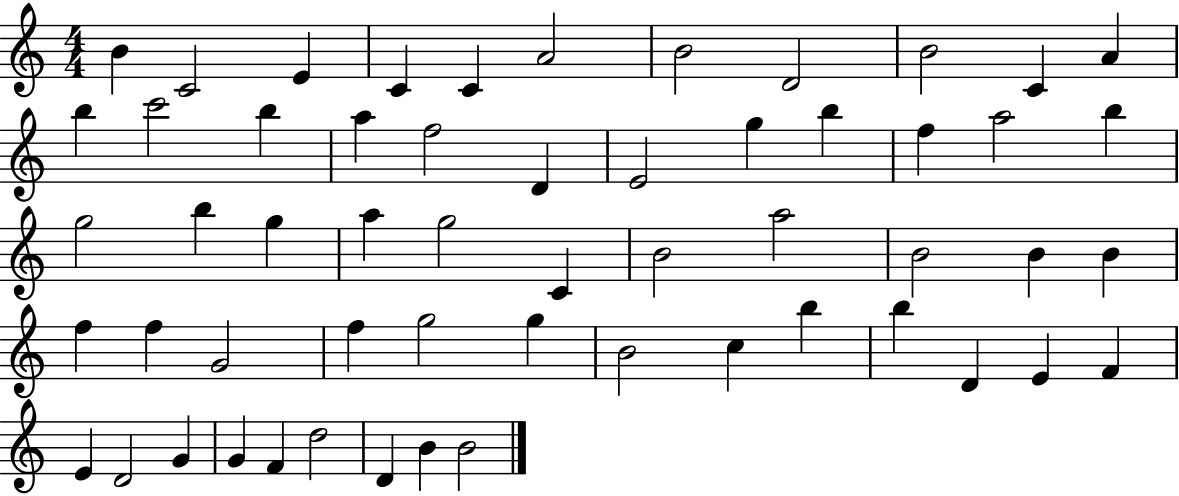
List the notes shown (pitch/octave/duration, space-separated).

B4/q C4/h E4/q C4/q C4/q A4/h B4/h D4/h B4/h C4/q A4/q B5/q C6/h B5/q A5/q F5/h D4/q E4/h G5/q B5/q F5/q A5/h B5/q G5/h B5/q G5/q A5/q G5/h C4/q B4/h A5/h B4/h B4/q B4/q F5/q F5/q G4/h F5/q G5/h G5/q B4/h C5/q B5/q B5/q D4/q E4/q F4/q E4/q D4/h G4/q G4/q F4/q D5/h D4/q B4/q B4/h